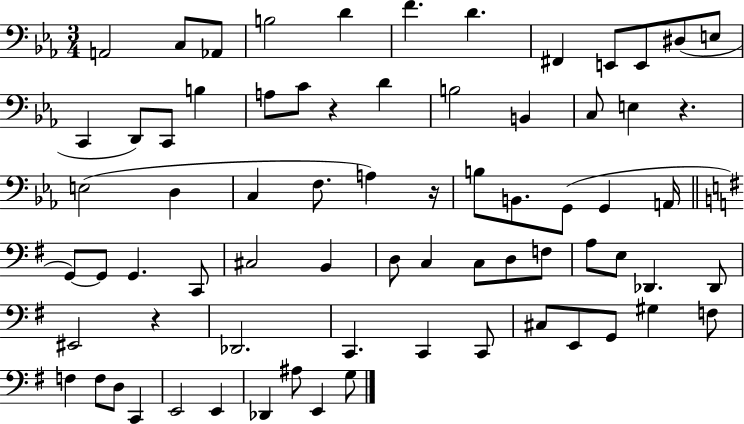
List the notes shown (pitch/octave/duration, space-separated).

A2/h C3/e Ab2/e B3/h D4/q F4/q. D4/q. F#2/q E2/e E2/e D#3/e E3/e C2/q D2/e C2/e B3/q A3/e C4/e R/q D4/q B3/h B2/q C3/e E3/q R/q. E3/h D3/q C3/q F3/e. A3/q R/s B3/e B2/e. G2/e G2/q A2/s G2/e G2/e G2/q. C2/e C#3/h B2/q D3/e C3/q C3/e D3/e F3/e A3/e E3/e Db2/q. Db2/e E#2/h R/q Db2/h. C2/q. C2/q C2/e C#3/e E2/e G2/e G#3/q F3/e F3/q F3/e D3/e C2/q E2/h E2/q Db2/q A#3/e E2/q G3/e